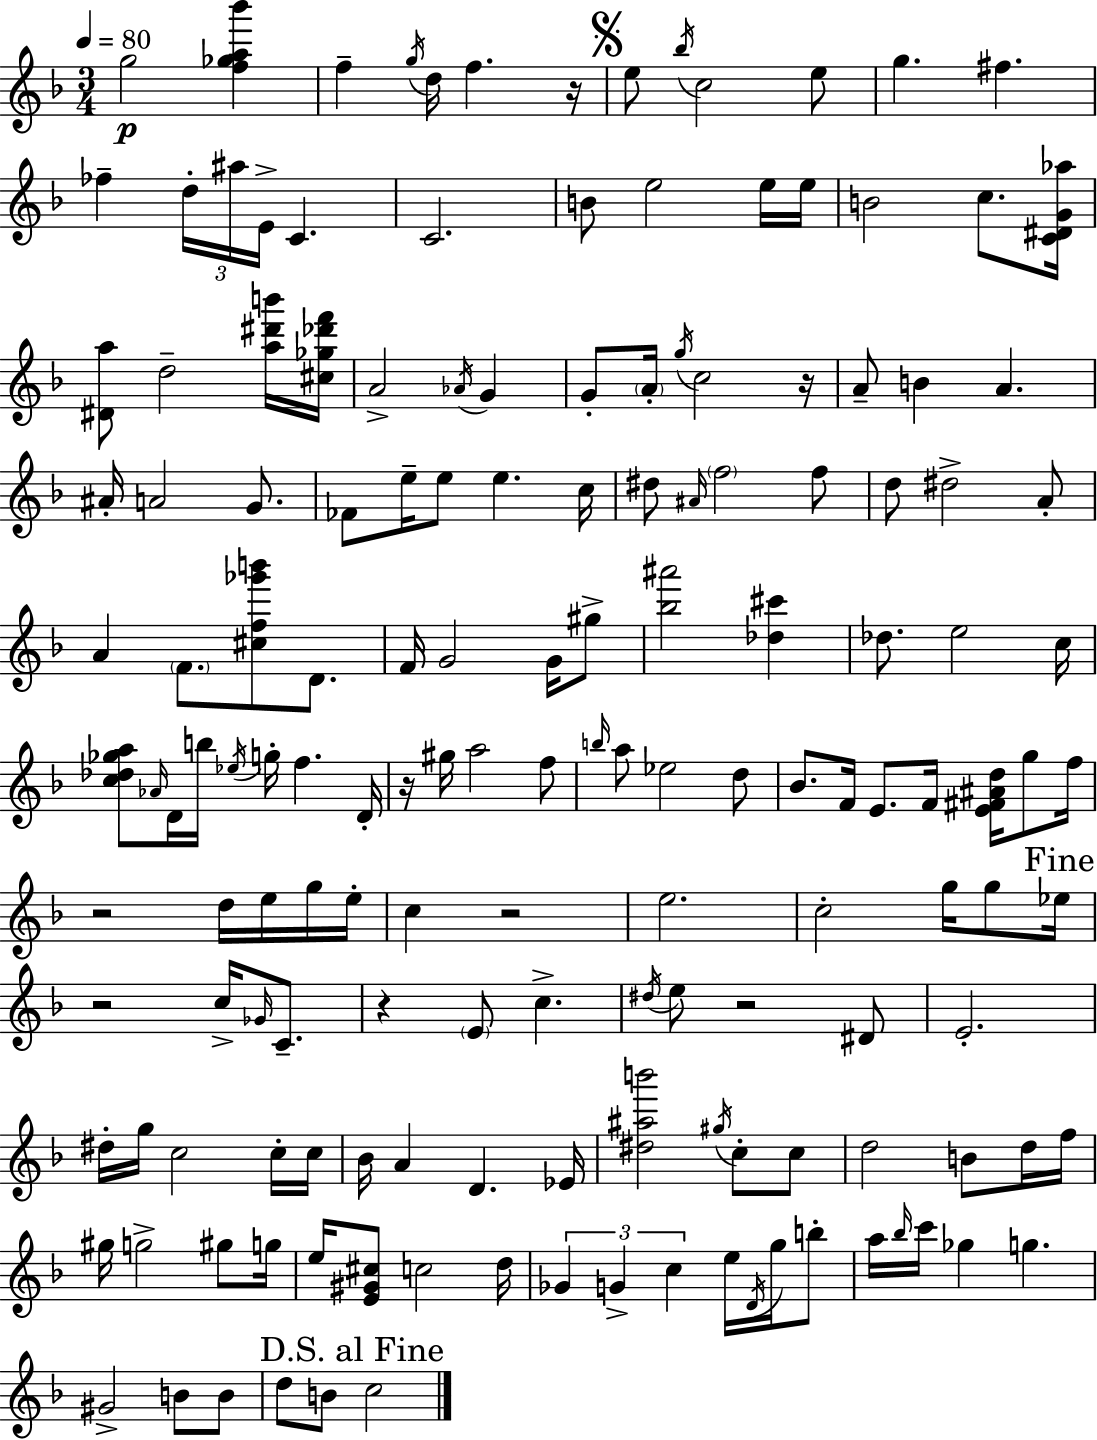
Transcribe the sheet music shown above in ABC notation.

X:1
T:
M:3/4
L:1/8
Q:1/4=80
K:F
!p!g4 [f_gab']2 | !tenuto!f2 {/g/2} d/2 f3 z/2 !segno!| e {/b/2} c4 e | g3 ^f3 |
!tenuto!_f2 (3.d/2 ^a/2 !accent!E/2 C3 | C6 | =B e4 e/2 e/2 | =B4 c3/2 [C^DG_a]/2 |
[^Da] !tenuto!=d4 [a^d'=b']/2 [^c_g_d'f']/2 | !accent!A4 {/_A/2} G2 | .G .A/2 {/g/2} c4 z/2 | !tenuto!A =B2 A3 |
.^A/2 =A4 G3/2 | _F !tenuto!e/2 e e3 c/2 | ^d {^A/2} f4 f | d !accent!^d4 .A |
A2 F3/2 [^cf_g'=b'] D3/2 | F/2 G4 G/2 !accent!^g | [b^a']4 [_d^c']2 | _d3/2 e4 c/2 |
[c_d_ga] {_A/2} =D/2 =b/2 {/_e/2} .=g/2 f3 .=D/2 | z/2 ^g/2 a4 f | {=b/2} a _e4 d | B3/2 F/2 E3/2 F/2 [E^F^Ad]/2 g =f/2 |
z4 d/2 e/2 g/2 .e/2 | c2 z4 | e6 | .c4 g/2 g _e/2 "^Fine"|
z4 !accent!c/2 {_G/2} !tenuto!C3/2 | z2 E !accent!c3 | {/^d/2} e z4 ^D | .E6 |
.^d/2 g/2 c4 .c/2 c/2 | B/2 A2 D3 _E/2 | [^d^a=b']4 {/^g/2} .c c | d4 =B d/2 f/2 |
^g/2 !accent!=g4 ^g =g/2 | e/2 [E^G^c] =c4 d/2 | (3_G2 !accent!=G2 c2 e/2 {/D/2} =g/2 .=b | a/2 {b/2} c'/2 _g2 =g3 |
!accent!^G4 =B =B | d =B c4 "^D.S. al Fine"|]